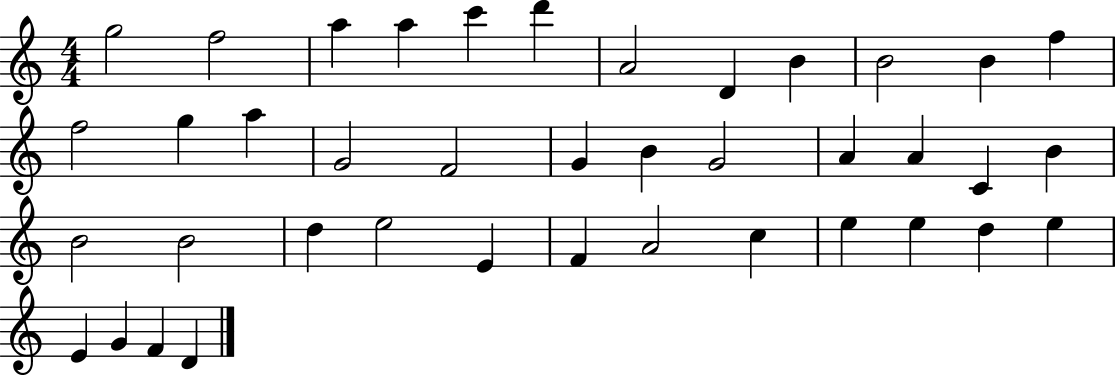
G5/h F5/h A5/q A5/q C6/q D6/q A4/h D4/q B4/q B4/h B4/q F5/q F5/h G5/q A5/q G4/h F4/h G4/q B4/q G4/h A4/q A4/q C4/q B4/q B4/h B4/h D5/q E5/h E4/q F4/q A4/h C5/q E5/q E5/q D5/q E5/q E4/q G4/q F4/q D4/q